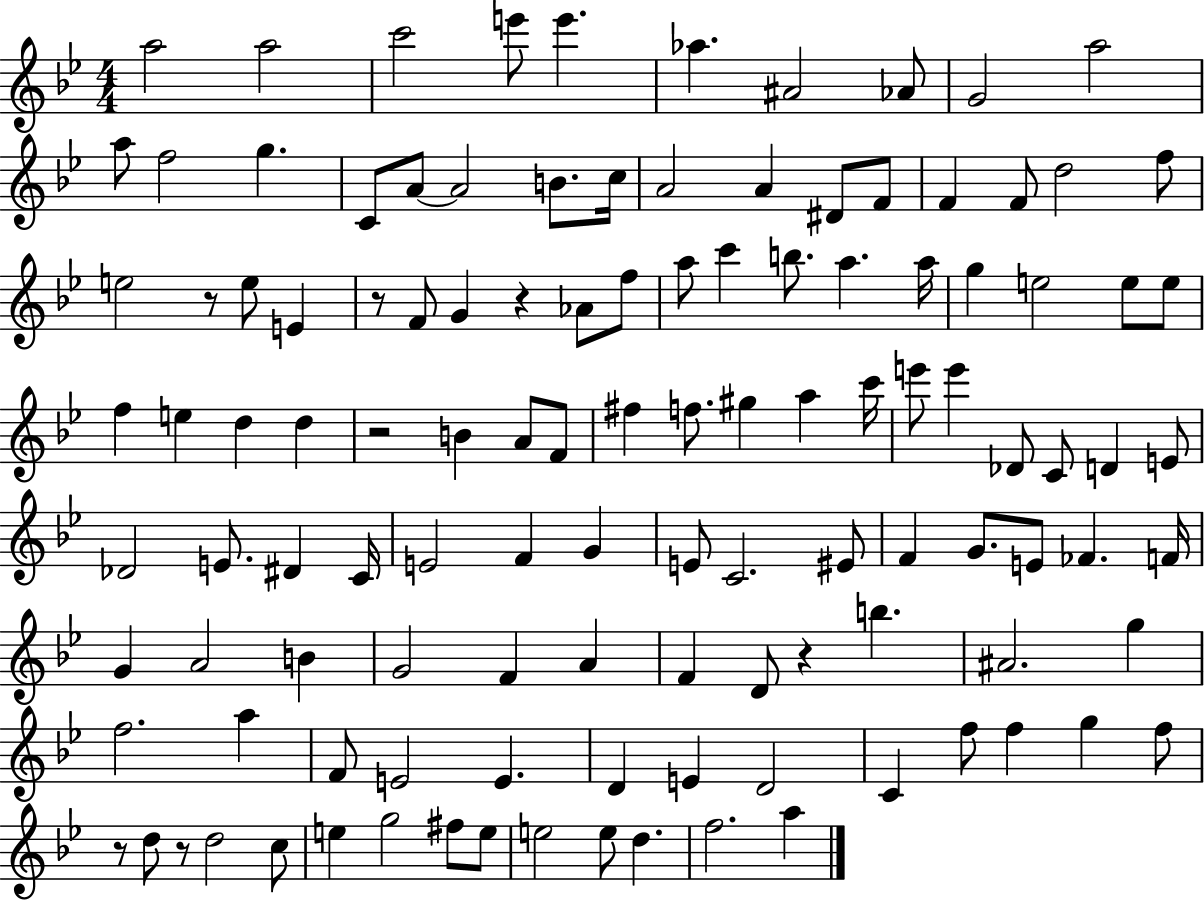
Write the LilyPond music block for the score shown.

{
  \clef treble
  \numericTimeSignature
  \time 4/4
  \key bes \major
  a''2 a''2 | c'''2 e'''8 e'''4. | aes''4. ais'2 aes'8 | g'2 a''2 | \break a''8 f''2 g''4. | c'8 a'8~ a'2 b'8. c''16 | a'2 a'4 dis'8 f'8 | f'4 f'8 d''2 f''8 | \break e''2 r8 e''8 e'4 | r8 f'8 g'4 r4 aes'8 f''8 | a''8 c'''4 b''8. a''4. a''16 | g''4 e''2 e''8 e''8 | \break f''4 e''4 d''4 d''4 | r2 b'4 a'8 f'8 | fis''4 f''8. gis''4 a''4 c'''16 | e'''8 e'''4 des'8 c'8 d'4 e'8 | \break des'2 e'8. dis'4 c'16 | e'2 f'4 g'4 | e'8 c'2. eis'8 | f'4 g'8. e'8 fes'4. f'16 | \break g'4 a'2 b'4 | g'2 f'4 a'4 | f'4 d'8 r4 b''4. | ais'2. g''4 | \break f''2. a''4 | f'8 e'2 e'4. | d'4 e'4 d'2 | c'4 f''8 f''4 g''4 f''8 | \break r8 d''8 r8 d''2 c''8 | e''4 g''2 fis''8 e''8 | e''2 e''8 d''4. | f''2. a''4 | \break \bar "|."
}